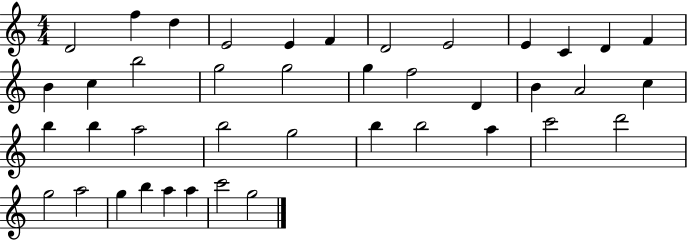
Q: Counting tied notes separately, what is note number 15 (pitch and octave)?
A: B5